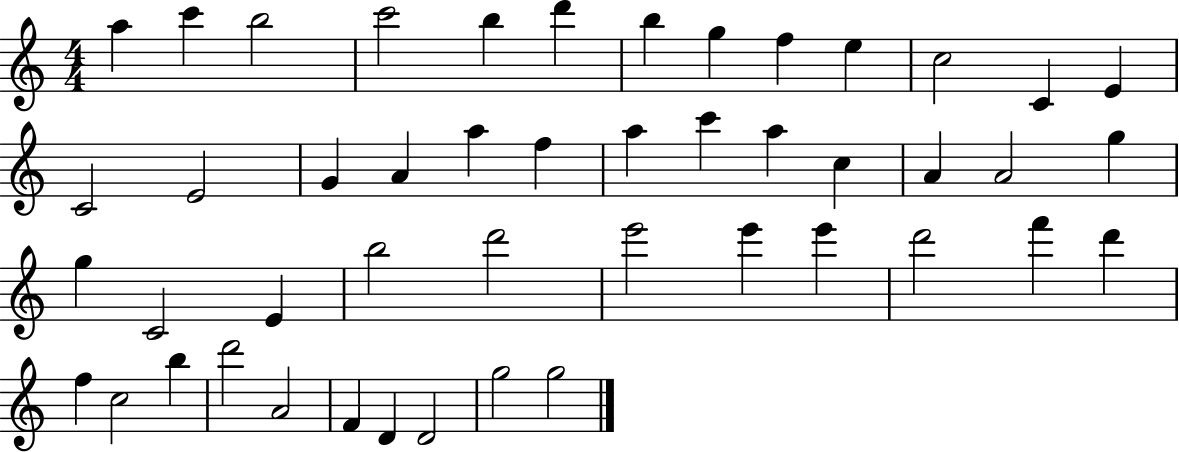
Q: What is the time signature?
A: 4/4